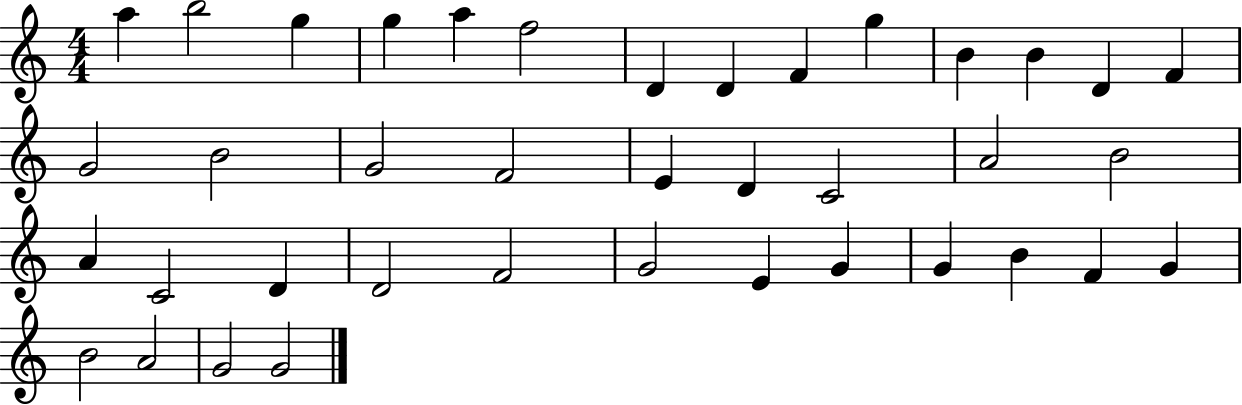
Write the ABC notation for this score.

X:1
T:
M:4/4
L:1/8
K:C
a2 b4 g2 | g2 a2 f4 | D2 D2 F2 g2 | B2 B2 D2 F2 |
G4 B4 | G4 F4 | E2 D2 C4 | A4 B4 |
A2 C4 D2 | D4 F4 | G4 E2 G2 | G2 B2 F2 G2 |
B4 A4 | G4 G4 |]